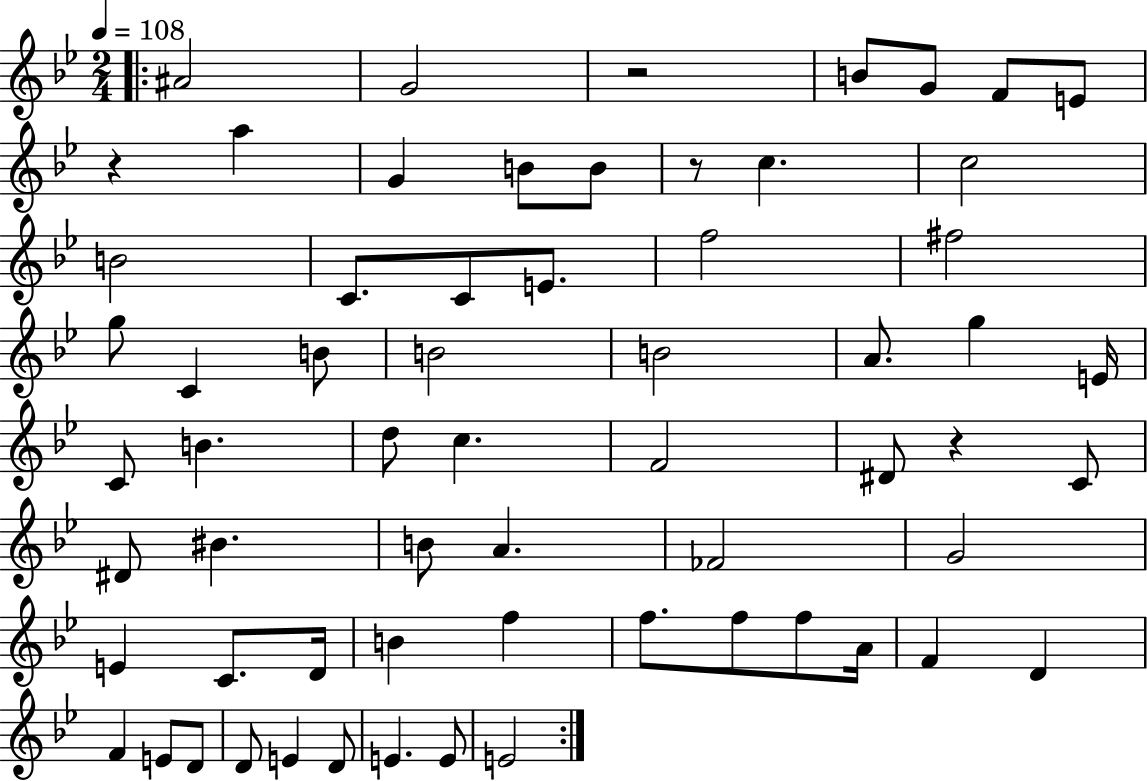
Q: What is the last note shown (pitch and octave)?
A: E4